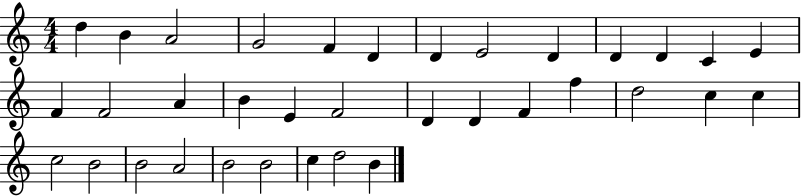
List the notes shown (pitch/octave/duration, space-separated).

D5/q B4/q A4/h G4/h F4/q D4/q D4/q E4/h D4/q D4/q D4/q C4/q E4/q F4/q F4/h A4/q B4/q E4/q F4/h D4/q D4/q F4/q F5/q D5/h C5/q C5/q C5/h B4/h B4/h A4/h B4/h B4/h C5/q D5/h B4/q